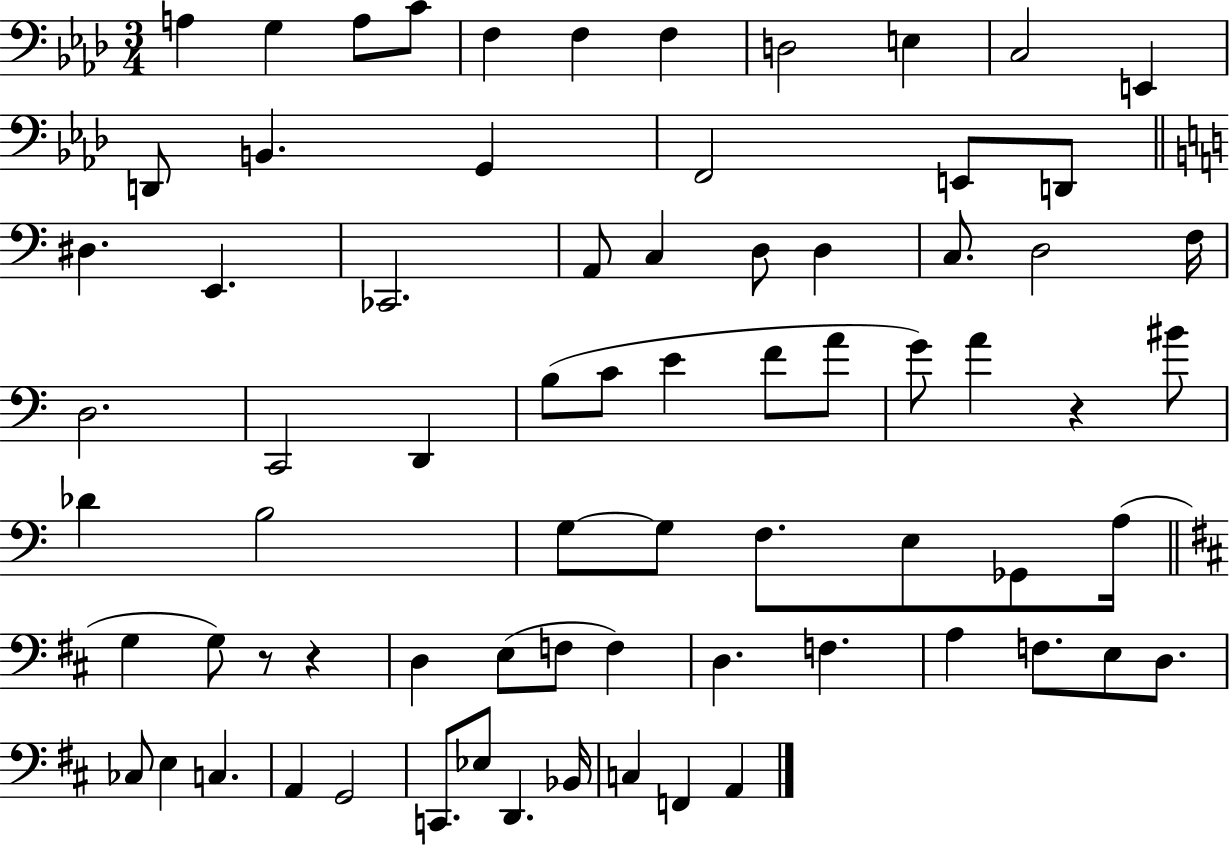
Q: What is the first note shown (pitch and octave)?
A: A3